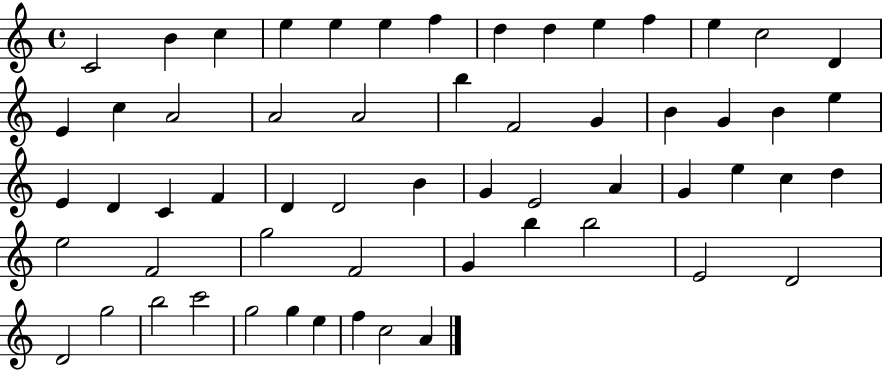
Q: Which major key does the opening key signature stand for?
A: C major